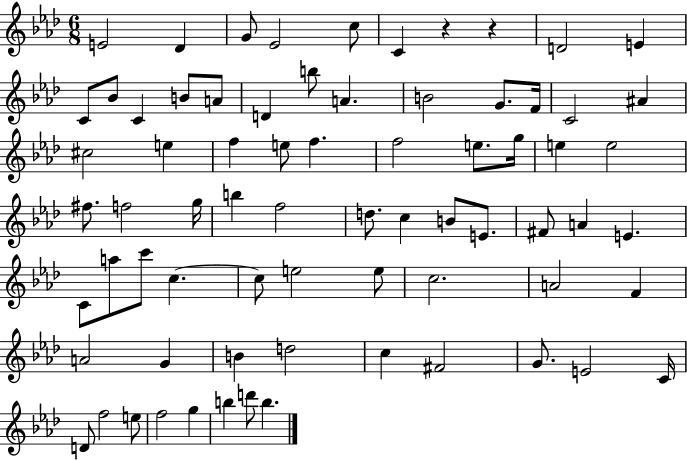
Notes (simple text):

E4/h Db4/q G4/e Eb4/h C5/e C4/q R/q R/q D4/h E4/q C4/e Bb4/e C4/q B4/e A4/e D4/q B5/e A4/q. B4/h G4/e. F4/s C4/h A#4/q C#5/h E5/q F5/q E5/e F5/q. F5/h E5/e. G5/s E5/q E5/h F#5/e. F5/h G5/s B5/q F5/h D5/e. C5/q B4/e E4/e. F#4/e A4/q E4/q. C4/e A5/e C6/e C5/q. C5/e E5/h E5/e C5/h. A4/h F4/q A4/h G4/q B4/q D5/h C5/q F#4/h G4/e. E4/h C4/s D4/e F5/h E5/e F5/h G5/q B5/q D6/e B5/q.